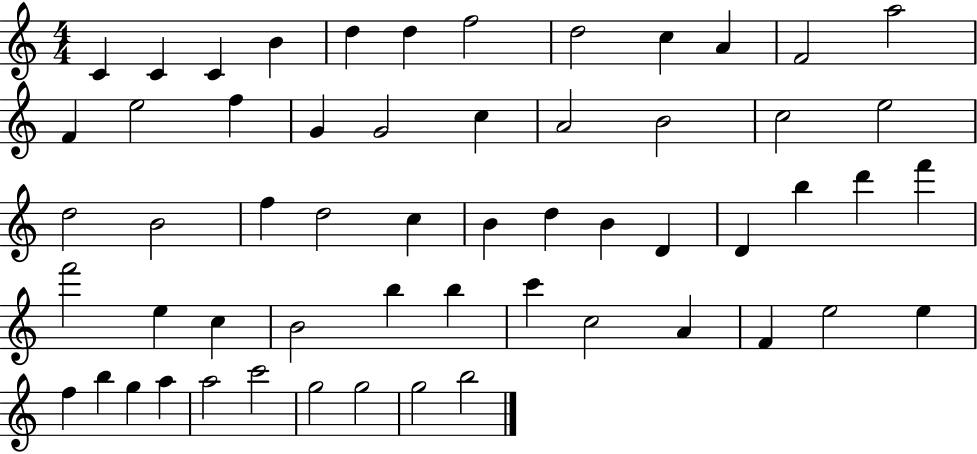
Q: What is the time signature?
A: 4/4